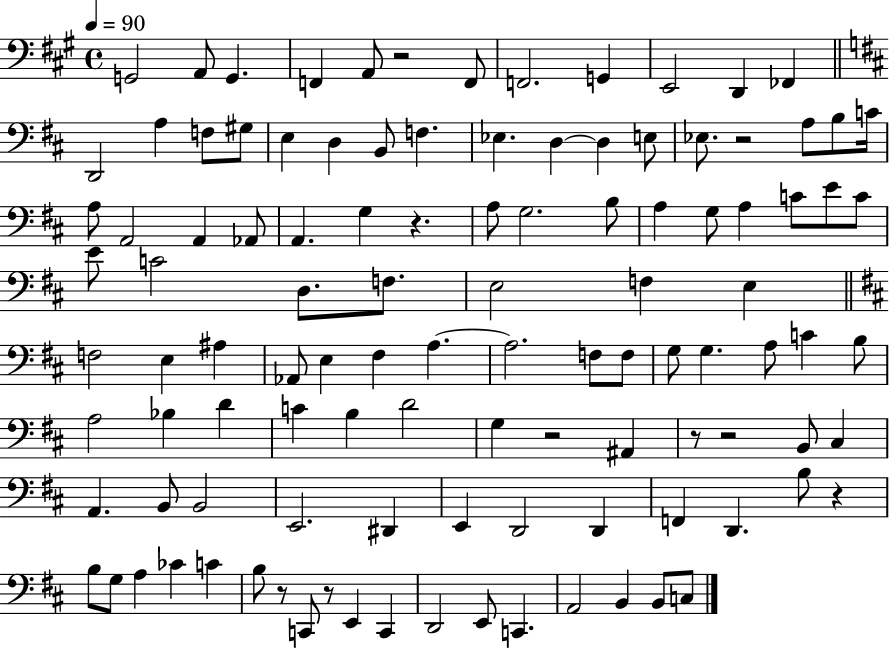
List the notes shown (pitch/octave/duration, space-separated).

G2/h A2/e G2/q. F2/q A2/e R/h F2/e F2/h. G2/q E2/h D2/q Fb2/q D2/h A3/q F3/e G#3/e E3/q D3/q B2/e F3/q. Eb3/q. D3/q D3/q E3/e Eb3/e. R/h A3/e B3/e C4/s A3/e A2/h A2/q Ab2/e A2/q. G3/q R/q. A3/e G3/h. B3/e A3/q G3/e A3/q C4/e E4/e C4/e E4/e C4/h D3/e. F3/e. E3/h F3/q E3/q F3/h E3/q A#3/q Ab2/e E3/q F#3/q A3/q. A3/h. F3/e F3/e G3/e G3/q. A3/e C4/q B3/e A3/h Bb3/q D4/q C4/q B3/q D4/h G3/q R/h A#2/q R/e R/h B2/e C#3/q A2/q. B2/e B2/h E2/h. D#2/q E2/q D2/h D2/q F2/q D2/q. B3/e R/q B3/e G3/e A3/q Cb4/q C4/q B3/e R/e C2/e R/e E2/q C2/q D2/h E2/e C2/q. A2/h B2/q B2/e C3/e